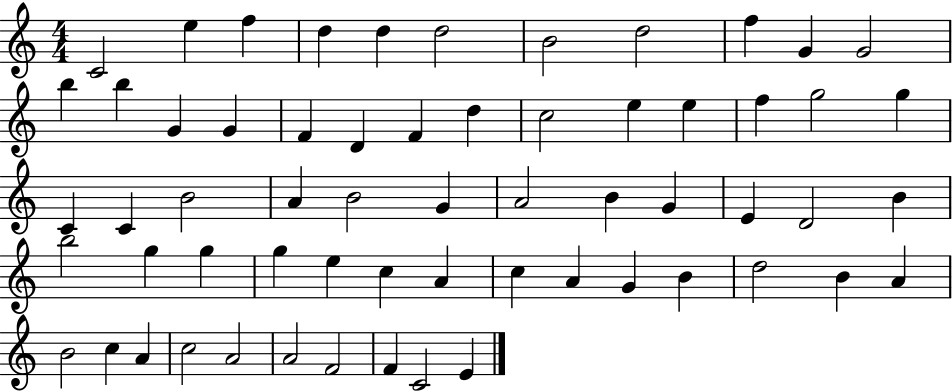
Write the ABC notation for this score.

X:1
T:
M:4/4
L:1/8
K:C
C4 e2 f2 | d2 d2 d4 | B4 d4 | f2 G2 G4 |
b2 b2 G2 G2 | F2 D2 F2 d2 | c4 e2 e2 | f2 g4 g2 |
C2 C2 B4 | A2 B4 G2 | A4 B2 G2 | E2 D4 B2 |
b4 g2 g2 | g2 e2 c2 A2 | c2 A2 G2 B2 | d4 B2 A2 |
B4 c2 A2 | c4 A4 | A4 F4 | F2 C4 E2 |]